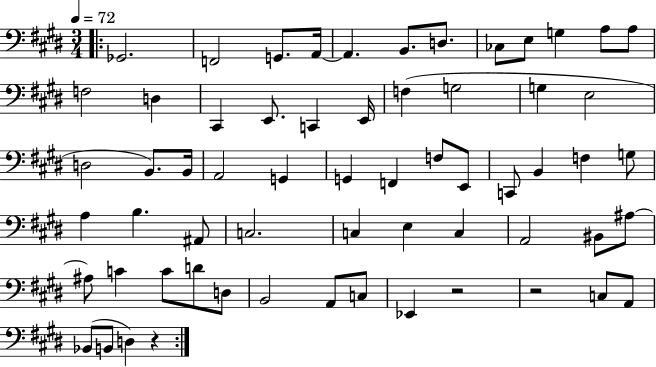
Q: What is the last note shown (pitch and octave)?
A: D3